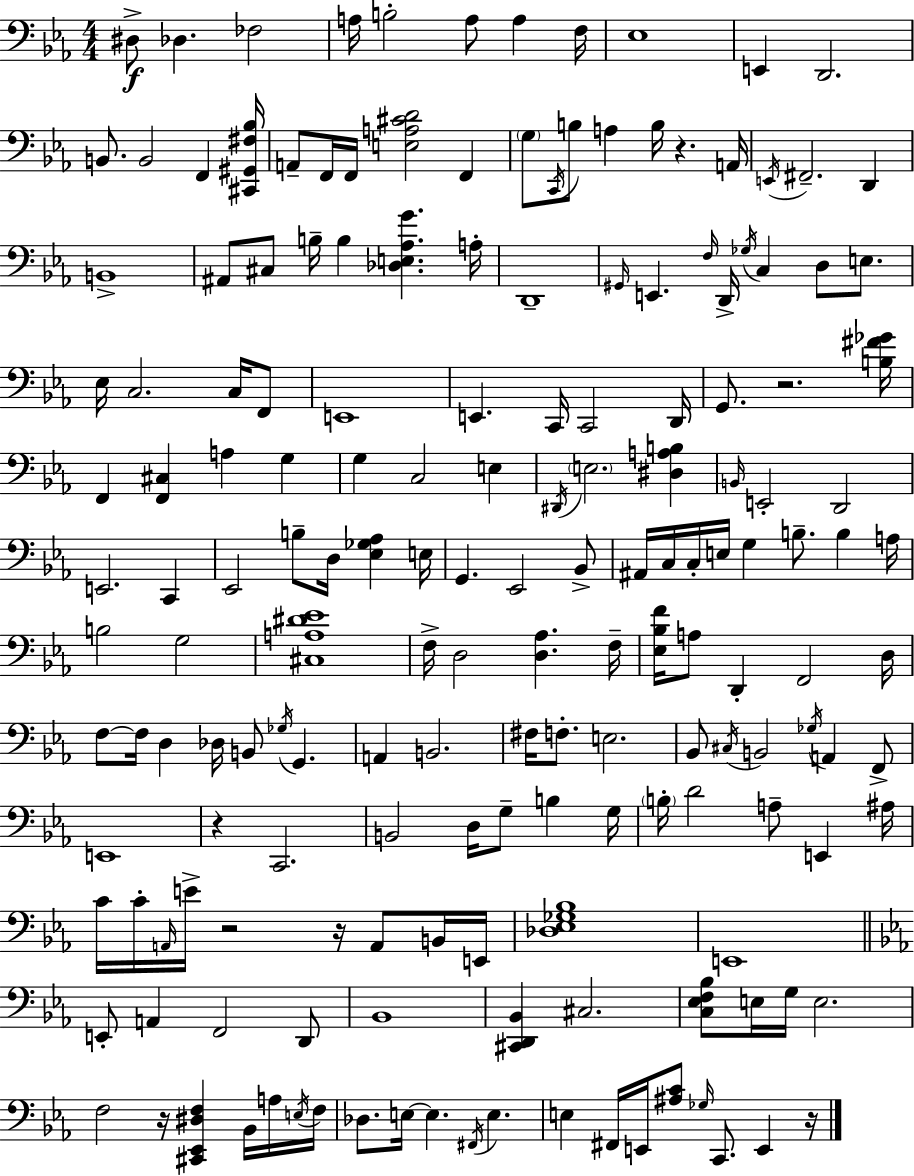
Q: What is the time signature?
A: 4/4